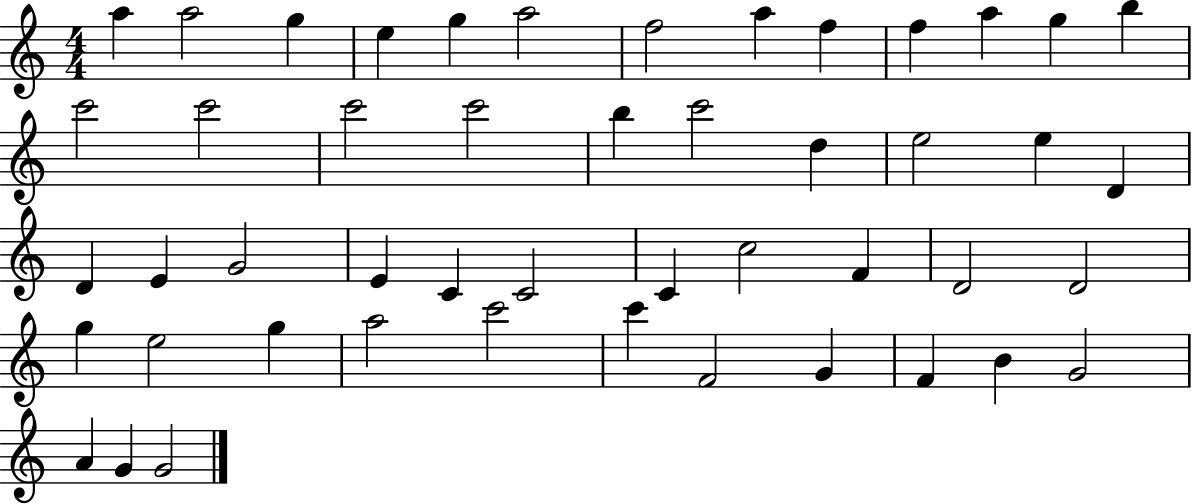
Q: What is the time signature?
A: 4/4